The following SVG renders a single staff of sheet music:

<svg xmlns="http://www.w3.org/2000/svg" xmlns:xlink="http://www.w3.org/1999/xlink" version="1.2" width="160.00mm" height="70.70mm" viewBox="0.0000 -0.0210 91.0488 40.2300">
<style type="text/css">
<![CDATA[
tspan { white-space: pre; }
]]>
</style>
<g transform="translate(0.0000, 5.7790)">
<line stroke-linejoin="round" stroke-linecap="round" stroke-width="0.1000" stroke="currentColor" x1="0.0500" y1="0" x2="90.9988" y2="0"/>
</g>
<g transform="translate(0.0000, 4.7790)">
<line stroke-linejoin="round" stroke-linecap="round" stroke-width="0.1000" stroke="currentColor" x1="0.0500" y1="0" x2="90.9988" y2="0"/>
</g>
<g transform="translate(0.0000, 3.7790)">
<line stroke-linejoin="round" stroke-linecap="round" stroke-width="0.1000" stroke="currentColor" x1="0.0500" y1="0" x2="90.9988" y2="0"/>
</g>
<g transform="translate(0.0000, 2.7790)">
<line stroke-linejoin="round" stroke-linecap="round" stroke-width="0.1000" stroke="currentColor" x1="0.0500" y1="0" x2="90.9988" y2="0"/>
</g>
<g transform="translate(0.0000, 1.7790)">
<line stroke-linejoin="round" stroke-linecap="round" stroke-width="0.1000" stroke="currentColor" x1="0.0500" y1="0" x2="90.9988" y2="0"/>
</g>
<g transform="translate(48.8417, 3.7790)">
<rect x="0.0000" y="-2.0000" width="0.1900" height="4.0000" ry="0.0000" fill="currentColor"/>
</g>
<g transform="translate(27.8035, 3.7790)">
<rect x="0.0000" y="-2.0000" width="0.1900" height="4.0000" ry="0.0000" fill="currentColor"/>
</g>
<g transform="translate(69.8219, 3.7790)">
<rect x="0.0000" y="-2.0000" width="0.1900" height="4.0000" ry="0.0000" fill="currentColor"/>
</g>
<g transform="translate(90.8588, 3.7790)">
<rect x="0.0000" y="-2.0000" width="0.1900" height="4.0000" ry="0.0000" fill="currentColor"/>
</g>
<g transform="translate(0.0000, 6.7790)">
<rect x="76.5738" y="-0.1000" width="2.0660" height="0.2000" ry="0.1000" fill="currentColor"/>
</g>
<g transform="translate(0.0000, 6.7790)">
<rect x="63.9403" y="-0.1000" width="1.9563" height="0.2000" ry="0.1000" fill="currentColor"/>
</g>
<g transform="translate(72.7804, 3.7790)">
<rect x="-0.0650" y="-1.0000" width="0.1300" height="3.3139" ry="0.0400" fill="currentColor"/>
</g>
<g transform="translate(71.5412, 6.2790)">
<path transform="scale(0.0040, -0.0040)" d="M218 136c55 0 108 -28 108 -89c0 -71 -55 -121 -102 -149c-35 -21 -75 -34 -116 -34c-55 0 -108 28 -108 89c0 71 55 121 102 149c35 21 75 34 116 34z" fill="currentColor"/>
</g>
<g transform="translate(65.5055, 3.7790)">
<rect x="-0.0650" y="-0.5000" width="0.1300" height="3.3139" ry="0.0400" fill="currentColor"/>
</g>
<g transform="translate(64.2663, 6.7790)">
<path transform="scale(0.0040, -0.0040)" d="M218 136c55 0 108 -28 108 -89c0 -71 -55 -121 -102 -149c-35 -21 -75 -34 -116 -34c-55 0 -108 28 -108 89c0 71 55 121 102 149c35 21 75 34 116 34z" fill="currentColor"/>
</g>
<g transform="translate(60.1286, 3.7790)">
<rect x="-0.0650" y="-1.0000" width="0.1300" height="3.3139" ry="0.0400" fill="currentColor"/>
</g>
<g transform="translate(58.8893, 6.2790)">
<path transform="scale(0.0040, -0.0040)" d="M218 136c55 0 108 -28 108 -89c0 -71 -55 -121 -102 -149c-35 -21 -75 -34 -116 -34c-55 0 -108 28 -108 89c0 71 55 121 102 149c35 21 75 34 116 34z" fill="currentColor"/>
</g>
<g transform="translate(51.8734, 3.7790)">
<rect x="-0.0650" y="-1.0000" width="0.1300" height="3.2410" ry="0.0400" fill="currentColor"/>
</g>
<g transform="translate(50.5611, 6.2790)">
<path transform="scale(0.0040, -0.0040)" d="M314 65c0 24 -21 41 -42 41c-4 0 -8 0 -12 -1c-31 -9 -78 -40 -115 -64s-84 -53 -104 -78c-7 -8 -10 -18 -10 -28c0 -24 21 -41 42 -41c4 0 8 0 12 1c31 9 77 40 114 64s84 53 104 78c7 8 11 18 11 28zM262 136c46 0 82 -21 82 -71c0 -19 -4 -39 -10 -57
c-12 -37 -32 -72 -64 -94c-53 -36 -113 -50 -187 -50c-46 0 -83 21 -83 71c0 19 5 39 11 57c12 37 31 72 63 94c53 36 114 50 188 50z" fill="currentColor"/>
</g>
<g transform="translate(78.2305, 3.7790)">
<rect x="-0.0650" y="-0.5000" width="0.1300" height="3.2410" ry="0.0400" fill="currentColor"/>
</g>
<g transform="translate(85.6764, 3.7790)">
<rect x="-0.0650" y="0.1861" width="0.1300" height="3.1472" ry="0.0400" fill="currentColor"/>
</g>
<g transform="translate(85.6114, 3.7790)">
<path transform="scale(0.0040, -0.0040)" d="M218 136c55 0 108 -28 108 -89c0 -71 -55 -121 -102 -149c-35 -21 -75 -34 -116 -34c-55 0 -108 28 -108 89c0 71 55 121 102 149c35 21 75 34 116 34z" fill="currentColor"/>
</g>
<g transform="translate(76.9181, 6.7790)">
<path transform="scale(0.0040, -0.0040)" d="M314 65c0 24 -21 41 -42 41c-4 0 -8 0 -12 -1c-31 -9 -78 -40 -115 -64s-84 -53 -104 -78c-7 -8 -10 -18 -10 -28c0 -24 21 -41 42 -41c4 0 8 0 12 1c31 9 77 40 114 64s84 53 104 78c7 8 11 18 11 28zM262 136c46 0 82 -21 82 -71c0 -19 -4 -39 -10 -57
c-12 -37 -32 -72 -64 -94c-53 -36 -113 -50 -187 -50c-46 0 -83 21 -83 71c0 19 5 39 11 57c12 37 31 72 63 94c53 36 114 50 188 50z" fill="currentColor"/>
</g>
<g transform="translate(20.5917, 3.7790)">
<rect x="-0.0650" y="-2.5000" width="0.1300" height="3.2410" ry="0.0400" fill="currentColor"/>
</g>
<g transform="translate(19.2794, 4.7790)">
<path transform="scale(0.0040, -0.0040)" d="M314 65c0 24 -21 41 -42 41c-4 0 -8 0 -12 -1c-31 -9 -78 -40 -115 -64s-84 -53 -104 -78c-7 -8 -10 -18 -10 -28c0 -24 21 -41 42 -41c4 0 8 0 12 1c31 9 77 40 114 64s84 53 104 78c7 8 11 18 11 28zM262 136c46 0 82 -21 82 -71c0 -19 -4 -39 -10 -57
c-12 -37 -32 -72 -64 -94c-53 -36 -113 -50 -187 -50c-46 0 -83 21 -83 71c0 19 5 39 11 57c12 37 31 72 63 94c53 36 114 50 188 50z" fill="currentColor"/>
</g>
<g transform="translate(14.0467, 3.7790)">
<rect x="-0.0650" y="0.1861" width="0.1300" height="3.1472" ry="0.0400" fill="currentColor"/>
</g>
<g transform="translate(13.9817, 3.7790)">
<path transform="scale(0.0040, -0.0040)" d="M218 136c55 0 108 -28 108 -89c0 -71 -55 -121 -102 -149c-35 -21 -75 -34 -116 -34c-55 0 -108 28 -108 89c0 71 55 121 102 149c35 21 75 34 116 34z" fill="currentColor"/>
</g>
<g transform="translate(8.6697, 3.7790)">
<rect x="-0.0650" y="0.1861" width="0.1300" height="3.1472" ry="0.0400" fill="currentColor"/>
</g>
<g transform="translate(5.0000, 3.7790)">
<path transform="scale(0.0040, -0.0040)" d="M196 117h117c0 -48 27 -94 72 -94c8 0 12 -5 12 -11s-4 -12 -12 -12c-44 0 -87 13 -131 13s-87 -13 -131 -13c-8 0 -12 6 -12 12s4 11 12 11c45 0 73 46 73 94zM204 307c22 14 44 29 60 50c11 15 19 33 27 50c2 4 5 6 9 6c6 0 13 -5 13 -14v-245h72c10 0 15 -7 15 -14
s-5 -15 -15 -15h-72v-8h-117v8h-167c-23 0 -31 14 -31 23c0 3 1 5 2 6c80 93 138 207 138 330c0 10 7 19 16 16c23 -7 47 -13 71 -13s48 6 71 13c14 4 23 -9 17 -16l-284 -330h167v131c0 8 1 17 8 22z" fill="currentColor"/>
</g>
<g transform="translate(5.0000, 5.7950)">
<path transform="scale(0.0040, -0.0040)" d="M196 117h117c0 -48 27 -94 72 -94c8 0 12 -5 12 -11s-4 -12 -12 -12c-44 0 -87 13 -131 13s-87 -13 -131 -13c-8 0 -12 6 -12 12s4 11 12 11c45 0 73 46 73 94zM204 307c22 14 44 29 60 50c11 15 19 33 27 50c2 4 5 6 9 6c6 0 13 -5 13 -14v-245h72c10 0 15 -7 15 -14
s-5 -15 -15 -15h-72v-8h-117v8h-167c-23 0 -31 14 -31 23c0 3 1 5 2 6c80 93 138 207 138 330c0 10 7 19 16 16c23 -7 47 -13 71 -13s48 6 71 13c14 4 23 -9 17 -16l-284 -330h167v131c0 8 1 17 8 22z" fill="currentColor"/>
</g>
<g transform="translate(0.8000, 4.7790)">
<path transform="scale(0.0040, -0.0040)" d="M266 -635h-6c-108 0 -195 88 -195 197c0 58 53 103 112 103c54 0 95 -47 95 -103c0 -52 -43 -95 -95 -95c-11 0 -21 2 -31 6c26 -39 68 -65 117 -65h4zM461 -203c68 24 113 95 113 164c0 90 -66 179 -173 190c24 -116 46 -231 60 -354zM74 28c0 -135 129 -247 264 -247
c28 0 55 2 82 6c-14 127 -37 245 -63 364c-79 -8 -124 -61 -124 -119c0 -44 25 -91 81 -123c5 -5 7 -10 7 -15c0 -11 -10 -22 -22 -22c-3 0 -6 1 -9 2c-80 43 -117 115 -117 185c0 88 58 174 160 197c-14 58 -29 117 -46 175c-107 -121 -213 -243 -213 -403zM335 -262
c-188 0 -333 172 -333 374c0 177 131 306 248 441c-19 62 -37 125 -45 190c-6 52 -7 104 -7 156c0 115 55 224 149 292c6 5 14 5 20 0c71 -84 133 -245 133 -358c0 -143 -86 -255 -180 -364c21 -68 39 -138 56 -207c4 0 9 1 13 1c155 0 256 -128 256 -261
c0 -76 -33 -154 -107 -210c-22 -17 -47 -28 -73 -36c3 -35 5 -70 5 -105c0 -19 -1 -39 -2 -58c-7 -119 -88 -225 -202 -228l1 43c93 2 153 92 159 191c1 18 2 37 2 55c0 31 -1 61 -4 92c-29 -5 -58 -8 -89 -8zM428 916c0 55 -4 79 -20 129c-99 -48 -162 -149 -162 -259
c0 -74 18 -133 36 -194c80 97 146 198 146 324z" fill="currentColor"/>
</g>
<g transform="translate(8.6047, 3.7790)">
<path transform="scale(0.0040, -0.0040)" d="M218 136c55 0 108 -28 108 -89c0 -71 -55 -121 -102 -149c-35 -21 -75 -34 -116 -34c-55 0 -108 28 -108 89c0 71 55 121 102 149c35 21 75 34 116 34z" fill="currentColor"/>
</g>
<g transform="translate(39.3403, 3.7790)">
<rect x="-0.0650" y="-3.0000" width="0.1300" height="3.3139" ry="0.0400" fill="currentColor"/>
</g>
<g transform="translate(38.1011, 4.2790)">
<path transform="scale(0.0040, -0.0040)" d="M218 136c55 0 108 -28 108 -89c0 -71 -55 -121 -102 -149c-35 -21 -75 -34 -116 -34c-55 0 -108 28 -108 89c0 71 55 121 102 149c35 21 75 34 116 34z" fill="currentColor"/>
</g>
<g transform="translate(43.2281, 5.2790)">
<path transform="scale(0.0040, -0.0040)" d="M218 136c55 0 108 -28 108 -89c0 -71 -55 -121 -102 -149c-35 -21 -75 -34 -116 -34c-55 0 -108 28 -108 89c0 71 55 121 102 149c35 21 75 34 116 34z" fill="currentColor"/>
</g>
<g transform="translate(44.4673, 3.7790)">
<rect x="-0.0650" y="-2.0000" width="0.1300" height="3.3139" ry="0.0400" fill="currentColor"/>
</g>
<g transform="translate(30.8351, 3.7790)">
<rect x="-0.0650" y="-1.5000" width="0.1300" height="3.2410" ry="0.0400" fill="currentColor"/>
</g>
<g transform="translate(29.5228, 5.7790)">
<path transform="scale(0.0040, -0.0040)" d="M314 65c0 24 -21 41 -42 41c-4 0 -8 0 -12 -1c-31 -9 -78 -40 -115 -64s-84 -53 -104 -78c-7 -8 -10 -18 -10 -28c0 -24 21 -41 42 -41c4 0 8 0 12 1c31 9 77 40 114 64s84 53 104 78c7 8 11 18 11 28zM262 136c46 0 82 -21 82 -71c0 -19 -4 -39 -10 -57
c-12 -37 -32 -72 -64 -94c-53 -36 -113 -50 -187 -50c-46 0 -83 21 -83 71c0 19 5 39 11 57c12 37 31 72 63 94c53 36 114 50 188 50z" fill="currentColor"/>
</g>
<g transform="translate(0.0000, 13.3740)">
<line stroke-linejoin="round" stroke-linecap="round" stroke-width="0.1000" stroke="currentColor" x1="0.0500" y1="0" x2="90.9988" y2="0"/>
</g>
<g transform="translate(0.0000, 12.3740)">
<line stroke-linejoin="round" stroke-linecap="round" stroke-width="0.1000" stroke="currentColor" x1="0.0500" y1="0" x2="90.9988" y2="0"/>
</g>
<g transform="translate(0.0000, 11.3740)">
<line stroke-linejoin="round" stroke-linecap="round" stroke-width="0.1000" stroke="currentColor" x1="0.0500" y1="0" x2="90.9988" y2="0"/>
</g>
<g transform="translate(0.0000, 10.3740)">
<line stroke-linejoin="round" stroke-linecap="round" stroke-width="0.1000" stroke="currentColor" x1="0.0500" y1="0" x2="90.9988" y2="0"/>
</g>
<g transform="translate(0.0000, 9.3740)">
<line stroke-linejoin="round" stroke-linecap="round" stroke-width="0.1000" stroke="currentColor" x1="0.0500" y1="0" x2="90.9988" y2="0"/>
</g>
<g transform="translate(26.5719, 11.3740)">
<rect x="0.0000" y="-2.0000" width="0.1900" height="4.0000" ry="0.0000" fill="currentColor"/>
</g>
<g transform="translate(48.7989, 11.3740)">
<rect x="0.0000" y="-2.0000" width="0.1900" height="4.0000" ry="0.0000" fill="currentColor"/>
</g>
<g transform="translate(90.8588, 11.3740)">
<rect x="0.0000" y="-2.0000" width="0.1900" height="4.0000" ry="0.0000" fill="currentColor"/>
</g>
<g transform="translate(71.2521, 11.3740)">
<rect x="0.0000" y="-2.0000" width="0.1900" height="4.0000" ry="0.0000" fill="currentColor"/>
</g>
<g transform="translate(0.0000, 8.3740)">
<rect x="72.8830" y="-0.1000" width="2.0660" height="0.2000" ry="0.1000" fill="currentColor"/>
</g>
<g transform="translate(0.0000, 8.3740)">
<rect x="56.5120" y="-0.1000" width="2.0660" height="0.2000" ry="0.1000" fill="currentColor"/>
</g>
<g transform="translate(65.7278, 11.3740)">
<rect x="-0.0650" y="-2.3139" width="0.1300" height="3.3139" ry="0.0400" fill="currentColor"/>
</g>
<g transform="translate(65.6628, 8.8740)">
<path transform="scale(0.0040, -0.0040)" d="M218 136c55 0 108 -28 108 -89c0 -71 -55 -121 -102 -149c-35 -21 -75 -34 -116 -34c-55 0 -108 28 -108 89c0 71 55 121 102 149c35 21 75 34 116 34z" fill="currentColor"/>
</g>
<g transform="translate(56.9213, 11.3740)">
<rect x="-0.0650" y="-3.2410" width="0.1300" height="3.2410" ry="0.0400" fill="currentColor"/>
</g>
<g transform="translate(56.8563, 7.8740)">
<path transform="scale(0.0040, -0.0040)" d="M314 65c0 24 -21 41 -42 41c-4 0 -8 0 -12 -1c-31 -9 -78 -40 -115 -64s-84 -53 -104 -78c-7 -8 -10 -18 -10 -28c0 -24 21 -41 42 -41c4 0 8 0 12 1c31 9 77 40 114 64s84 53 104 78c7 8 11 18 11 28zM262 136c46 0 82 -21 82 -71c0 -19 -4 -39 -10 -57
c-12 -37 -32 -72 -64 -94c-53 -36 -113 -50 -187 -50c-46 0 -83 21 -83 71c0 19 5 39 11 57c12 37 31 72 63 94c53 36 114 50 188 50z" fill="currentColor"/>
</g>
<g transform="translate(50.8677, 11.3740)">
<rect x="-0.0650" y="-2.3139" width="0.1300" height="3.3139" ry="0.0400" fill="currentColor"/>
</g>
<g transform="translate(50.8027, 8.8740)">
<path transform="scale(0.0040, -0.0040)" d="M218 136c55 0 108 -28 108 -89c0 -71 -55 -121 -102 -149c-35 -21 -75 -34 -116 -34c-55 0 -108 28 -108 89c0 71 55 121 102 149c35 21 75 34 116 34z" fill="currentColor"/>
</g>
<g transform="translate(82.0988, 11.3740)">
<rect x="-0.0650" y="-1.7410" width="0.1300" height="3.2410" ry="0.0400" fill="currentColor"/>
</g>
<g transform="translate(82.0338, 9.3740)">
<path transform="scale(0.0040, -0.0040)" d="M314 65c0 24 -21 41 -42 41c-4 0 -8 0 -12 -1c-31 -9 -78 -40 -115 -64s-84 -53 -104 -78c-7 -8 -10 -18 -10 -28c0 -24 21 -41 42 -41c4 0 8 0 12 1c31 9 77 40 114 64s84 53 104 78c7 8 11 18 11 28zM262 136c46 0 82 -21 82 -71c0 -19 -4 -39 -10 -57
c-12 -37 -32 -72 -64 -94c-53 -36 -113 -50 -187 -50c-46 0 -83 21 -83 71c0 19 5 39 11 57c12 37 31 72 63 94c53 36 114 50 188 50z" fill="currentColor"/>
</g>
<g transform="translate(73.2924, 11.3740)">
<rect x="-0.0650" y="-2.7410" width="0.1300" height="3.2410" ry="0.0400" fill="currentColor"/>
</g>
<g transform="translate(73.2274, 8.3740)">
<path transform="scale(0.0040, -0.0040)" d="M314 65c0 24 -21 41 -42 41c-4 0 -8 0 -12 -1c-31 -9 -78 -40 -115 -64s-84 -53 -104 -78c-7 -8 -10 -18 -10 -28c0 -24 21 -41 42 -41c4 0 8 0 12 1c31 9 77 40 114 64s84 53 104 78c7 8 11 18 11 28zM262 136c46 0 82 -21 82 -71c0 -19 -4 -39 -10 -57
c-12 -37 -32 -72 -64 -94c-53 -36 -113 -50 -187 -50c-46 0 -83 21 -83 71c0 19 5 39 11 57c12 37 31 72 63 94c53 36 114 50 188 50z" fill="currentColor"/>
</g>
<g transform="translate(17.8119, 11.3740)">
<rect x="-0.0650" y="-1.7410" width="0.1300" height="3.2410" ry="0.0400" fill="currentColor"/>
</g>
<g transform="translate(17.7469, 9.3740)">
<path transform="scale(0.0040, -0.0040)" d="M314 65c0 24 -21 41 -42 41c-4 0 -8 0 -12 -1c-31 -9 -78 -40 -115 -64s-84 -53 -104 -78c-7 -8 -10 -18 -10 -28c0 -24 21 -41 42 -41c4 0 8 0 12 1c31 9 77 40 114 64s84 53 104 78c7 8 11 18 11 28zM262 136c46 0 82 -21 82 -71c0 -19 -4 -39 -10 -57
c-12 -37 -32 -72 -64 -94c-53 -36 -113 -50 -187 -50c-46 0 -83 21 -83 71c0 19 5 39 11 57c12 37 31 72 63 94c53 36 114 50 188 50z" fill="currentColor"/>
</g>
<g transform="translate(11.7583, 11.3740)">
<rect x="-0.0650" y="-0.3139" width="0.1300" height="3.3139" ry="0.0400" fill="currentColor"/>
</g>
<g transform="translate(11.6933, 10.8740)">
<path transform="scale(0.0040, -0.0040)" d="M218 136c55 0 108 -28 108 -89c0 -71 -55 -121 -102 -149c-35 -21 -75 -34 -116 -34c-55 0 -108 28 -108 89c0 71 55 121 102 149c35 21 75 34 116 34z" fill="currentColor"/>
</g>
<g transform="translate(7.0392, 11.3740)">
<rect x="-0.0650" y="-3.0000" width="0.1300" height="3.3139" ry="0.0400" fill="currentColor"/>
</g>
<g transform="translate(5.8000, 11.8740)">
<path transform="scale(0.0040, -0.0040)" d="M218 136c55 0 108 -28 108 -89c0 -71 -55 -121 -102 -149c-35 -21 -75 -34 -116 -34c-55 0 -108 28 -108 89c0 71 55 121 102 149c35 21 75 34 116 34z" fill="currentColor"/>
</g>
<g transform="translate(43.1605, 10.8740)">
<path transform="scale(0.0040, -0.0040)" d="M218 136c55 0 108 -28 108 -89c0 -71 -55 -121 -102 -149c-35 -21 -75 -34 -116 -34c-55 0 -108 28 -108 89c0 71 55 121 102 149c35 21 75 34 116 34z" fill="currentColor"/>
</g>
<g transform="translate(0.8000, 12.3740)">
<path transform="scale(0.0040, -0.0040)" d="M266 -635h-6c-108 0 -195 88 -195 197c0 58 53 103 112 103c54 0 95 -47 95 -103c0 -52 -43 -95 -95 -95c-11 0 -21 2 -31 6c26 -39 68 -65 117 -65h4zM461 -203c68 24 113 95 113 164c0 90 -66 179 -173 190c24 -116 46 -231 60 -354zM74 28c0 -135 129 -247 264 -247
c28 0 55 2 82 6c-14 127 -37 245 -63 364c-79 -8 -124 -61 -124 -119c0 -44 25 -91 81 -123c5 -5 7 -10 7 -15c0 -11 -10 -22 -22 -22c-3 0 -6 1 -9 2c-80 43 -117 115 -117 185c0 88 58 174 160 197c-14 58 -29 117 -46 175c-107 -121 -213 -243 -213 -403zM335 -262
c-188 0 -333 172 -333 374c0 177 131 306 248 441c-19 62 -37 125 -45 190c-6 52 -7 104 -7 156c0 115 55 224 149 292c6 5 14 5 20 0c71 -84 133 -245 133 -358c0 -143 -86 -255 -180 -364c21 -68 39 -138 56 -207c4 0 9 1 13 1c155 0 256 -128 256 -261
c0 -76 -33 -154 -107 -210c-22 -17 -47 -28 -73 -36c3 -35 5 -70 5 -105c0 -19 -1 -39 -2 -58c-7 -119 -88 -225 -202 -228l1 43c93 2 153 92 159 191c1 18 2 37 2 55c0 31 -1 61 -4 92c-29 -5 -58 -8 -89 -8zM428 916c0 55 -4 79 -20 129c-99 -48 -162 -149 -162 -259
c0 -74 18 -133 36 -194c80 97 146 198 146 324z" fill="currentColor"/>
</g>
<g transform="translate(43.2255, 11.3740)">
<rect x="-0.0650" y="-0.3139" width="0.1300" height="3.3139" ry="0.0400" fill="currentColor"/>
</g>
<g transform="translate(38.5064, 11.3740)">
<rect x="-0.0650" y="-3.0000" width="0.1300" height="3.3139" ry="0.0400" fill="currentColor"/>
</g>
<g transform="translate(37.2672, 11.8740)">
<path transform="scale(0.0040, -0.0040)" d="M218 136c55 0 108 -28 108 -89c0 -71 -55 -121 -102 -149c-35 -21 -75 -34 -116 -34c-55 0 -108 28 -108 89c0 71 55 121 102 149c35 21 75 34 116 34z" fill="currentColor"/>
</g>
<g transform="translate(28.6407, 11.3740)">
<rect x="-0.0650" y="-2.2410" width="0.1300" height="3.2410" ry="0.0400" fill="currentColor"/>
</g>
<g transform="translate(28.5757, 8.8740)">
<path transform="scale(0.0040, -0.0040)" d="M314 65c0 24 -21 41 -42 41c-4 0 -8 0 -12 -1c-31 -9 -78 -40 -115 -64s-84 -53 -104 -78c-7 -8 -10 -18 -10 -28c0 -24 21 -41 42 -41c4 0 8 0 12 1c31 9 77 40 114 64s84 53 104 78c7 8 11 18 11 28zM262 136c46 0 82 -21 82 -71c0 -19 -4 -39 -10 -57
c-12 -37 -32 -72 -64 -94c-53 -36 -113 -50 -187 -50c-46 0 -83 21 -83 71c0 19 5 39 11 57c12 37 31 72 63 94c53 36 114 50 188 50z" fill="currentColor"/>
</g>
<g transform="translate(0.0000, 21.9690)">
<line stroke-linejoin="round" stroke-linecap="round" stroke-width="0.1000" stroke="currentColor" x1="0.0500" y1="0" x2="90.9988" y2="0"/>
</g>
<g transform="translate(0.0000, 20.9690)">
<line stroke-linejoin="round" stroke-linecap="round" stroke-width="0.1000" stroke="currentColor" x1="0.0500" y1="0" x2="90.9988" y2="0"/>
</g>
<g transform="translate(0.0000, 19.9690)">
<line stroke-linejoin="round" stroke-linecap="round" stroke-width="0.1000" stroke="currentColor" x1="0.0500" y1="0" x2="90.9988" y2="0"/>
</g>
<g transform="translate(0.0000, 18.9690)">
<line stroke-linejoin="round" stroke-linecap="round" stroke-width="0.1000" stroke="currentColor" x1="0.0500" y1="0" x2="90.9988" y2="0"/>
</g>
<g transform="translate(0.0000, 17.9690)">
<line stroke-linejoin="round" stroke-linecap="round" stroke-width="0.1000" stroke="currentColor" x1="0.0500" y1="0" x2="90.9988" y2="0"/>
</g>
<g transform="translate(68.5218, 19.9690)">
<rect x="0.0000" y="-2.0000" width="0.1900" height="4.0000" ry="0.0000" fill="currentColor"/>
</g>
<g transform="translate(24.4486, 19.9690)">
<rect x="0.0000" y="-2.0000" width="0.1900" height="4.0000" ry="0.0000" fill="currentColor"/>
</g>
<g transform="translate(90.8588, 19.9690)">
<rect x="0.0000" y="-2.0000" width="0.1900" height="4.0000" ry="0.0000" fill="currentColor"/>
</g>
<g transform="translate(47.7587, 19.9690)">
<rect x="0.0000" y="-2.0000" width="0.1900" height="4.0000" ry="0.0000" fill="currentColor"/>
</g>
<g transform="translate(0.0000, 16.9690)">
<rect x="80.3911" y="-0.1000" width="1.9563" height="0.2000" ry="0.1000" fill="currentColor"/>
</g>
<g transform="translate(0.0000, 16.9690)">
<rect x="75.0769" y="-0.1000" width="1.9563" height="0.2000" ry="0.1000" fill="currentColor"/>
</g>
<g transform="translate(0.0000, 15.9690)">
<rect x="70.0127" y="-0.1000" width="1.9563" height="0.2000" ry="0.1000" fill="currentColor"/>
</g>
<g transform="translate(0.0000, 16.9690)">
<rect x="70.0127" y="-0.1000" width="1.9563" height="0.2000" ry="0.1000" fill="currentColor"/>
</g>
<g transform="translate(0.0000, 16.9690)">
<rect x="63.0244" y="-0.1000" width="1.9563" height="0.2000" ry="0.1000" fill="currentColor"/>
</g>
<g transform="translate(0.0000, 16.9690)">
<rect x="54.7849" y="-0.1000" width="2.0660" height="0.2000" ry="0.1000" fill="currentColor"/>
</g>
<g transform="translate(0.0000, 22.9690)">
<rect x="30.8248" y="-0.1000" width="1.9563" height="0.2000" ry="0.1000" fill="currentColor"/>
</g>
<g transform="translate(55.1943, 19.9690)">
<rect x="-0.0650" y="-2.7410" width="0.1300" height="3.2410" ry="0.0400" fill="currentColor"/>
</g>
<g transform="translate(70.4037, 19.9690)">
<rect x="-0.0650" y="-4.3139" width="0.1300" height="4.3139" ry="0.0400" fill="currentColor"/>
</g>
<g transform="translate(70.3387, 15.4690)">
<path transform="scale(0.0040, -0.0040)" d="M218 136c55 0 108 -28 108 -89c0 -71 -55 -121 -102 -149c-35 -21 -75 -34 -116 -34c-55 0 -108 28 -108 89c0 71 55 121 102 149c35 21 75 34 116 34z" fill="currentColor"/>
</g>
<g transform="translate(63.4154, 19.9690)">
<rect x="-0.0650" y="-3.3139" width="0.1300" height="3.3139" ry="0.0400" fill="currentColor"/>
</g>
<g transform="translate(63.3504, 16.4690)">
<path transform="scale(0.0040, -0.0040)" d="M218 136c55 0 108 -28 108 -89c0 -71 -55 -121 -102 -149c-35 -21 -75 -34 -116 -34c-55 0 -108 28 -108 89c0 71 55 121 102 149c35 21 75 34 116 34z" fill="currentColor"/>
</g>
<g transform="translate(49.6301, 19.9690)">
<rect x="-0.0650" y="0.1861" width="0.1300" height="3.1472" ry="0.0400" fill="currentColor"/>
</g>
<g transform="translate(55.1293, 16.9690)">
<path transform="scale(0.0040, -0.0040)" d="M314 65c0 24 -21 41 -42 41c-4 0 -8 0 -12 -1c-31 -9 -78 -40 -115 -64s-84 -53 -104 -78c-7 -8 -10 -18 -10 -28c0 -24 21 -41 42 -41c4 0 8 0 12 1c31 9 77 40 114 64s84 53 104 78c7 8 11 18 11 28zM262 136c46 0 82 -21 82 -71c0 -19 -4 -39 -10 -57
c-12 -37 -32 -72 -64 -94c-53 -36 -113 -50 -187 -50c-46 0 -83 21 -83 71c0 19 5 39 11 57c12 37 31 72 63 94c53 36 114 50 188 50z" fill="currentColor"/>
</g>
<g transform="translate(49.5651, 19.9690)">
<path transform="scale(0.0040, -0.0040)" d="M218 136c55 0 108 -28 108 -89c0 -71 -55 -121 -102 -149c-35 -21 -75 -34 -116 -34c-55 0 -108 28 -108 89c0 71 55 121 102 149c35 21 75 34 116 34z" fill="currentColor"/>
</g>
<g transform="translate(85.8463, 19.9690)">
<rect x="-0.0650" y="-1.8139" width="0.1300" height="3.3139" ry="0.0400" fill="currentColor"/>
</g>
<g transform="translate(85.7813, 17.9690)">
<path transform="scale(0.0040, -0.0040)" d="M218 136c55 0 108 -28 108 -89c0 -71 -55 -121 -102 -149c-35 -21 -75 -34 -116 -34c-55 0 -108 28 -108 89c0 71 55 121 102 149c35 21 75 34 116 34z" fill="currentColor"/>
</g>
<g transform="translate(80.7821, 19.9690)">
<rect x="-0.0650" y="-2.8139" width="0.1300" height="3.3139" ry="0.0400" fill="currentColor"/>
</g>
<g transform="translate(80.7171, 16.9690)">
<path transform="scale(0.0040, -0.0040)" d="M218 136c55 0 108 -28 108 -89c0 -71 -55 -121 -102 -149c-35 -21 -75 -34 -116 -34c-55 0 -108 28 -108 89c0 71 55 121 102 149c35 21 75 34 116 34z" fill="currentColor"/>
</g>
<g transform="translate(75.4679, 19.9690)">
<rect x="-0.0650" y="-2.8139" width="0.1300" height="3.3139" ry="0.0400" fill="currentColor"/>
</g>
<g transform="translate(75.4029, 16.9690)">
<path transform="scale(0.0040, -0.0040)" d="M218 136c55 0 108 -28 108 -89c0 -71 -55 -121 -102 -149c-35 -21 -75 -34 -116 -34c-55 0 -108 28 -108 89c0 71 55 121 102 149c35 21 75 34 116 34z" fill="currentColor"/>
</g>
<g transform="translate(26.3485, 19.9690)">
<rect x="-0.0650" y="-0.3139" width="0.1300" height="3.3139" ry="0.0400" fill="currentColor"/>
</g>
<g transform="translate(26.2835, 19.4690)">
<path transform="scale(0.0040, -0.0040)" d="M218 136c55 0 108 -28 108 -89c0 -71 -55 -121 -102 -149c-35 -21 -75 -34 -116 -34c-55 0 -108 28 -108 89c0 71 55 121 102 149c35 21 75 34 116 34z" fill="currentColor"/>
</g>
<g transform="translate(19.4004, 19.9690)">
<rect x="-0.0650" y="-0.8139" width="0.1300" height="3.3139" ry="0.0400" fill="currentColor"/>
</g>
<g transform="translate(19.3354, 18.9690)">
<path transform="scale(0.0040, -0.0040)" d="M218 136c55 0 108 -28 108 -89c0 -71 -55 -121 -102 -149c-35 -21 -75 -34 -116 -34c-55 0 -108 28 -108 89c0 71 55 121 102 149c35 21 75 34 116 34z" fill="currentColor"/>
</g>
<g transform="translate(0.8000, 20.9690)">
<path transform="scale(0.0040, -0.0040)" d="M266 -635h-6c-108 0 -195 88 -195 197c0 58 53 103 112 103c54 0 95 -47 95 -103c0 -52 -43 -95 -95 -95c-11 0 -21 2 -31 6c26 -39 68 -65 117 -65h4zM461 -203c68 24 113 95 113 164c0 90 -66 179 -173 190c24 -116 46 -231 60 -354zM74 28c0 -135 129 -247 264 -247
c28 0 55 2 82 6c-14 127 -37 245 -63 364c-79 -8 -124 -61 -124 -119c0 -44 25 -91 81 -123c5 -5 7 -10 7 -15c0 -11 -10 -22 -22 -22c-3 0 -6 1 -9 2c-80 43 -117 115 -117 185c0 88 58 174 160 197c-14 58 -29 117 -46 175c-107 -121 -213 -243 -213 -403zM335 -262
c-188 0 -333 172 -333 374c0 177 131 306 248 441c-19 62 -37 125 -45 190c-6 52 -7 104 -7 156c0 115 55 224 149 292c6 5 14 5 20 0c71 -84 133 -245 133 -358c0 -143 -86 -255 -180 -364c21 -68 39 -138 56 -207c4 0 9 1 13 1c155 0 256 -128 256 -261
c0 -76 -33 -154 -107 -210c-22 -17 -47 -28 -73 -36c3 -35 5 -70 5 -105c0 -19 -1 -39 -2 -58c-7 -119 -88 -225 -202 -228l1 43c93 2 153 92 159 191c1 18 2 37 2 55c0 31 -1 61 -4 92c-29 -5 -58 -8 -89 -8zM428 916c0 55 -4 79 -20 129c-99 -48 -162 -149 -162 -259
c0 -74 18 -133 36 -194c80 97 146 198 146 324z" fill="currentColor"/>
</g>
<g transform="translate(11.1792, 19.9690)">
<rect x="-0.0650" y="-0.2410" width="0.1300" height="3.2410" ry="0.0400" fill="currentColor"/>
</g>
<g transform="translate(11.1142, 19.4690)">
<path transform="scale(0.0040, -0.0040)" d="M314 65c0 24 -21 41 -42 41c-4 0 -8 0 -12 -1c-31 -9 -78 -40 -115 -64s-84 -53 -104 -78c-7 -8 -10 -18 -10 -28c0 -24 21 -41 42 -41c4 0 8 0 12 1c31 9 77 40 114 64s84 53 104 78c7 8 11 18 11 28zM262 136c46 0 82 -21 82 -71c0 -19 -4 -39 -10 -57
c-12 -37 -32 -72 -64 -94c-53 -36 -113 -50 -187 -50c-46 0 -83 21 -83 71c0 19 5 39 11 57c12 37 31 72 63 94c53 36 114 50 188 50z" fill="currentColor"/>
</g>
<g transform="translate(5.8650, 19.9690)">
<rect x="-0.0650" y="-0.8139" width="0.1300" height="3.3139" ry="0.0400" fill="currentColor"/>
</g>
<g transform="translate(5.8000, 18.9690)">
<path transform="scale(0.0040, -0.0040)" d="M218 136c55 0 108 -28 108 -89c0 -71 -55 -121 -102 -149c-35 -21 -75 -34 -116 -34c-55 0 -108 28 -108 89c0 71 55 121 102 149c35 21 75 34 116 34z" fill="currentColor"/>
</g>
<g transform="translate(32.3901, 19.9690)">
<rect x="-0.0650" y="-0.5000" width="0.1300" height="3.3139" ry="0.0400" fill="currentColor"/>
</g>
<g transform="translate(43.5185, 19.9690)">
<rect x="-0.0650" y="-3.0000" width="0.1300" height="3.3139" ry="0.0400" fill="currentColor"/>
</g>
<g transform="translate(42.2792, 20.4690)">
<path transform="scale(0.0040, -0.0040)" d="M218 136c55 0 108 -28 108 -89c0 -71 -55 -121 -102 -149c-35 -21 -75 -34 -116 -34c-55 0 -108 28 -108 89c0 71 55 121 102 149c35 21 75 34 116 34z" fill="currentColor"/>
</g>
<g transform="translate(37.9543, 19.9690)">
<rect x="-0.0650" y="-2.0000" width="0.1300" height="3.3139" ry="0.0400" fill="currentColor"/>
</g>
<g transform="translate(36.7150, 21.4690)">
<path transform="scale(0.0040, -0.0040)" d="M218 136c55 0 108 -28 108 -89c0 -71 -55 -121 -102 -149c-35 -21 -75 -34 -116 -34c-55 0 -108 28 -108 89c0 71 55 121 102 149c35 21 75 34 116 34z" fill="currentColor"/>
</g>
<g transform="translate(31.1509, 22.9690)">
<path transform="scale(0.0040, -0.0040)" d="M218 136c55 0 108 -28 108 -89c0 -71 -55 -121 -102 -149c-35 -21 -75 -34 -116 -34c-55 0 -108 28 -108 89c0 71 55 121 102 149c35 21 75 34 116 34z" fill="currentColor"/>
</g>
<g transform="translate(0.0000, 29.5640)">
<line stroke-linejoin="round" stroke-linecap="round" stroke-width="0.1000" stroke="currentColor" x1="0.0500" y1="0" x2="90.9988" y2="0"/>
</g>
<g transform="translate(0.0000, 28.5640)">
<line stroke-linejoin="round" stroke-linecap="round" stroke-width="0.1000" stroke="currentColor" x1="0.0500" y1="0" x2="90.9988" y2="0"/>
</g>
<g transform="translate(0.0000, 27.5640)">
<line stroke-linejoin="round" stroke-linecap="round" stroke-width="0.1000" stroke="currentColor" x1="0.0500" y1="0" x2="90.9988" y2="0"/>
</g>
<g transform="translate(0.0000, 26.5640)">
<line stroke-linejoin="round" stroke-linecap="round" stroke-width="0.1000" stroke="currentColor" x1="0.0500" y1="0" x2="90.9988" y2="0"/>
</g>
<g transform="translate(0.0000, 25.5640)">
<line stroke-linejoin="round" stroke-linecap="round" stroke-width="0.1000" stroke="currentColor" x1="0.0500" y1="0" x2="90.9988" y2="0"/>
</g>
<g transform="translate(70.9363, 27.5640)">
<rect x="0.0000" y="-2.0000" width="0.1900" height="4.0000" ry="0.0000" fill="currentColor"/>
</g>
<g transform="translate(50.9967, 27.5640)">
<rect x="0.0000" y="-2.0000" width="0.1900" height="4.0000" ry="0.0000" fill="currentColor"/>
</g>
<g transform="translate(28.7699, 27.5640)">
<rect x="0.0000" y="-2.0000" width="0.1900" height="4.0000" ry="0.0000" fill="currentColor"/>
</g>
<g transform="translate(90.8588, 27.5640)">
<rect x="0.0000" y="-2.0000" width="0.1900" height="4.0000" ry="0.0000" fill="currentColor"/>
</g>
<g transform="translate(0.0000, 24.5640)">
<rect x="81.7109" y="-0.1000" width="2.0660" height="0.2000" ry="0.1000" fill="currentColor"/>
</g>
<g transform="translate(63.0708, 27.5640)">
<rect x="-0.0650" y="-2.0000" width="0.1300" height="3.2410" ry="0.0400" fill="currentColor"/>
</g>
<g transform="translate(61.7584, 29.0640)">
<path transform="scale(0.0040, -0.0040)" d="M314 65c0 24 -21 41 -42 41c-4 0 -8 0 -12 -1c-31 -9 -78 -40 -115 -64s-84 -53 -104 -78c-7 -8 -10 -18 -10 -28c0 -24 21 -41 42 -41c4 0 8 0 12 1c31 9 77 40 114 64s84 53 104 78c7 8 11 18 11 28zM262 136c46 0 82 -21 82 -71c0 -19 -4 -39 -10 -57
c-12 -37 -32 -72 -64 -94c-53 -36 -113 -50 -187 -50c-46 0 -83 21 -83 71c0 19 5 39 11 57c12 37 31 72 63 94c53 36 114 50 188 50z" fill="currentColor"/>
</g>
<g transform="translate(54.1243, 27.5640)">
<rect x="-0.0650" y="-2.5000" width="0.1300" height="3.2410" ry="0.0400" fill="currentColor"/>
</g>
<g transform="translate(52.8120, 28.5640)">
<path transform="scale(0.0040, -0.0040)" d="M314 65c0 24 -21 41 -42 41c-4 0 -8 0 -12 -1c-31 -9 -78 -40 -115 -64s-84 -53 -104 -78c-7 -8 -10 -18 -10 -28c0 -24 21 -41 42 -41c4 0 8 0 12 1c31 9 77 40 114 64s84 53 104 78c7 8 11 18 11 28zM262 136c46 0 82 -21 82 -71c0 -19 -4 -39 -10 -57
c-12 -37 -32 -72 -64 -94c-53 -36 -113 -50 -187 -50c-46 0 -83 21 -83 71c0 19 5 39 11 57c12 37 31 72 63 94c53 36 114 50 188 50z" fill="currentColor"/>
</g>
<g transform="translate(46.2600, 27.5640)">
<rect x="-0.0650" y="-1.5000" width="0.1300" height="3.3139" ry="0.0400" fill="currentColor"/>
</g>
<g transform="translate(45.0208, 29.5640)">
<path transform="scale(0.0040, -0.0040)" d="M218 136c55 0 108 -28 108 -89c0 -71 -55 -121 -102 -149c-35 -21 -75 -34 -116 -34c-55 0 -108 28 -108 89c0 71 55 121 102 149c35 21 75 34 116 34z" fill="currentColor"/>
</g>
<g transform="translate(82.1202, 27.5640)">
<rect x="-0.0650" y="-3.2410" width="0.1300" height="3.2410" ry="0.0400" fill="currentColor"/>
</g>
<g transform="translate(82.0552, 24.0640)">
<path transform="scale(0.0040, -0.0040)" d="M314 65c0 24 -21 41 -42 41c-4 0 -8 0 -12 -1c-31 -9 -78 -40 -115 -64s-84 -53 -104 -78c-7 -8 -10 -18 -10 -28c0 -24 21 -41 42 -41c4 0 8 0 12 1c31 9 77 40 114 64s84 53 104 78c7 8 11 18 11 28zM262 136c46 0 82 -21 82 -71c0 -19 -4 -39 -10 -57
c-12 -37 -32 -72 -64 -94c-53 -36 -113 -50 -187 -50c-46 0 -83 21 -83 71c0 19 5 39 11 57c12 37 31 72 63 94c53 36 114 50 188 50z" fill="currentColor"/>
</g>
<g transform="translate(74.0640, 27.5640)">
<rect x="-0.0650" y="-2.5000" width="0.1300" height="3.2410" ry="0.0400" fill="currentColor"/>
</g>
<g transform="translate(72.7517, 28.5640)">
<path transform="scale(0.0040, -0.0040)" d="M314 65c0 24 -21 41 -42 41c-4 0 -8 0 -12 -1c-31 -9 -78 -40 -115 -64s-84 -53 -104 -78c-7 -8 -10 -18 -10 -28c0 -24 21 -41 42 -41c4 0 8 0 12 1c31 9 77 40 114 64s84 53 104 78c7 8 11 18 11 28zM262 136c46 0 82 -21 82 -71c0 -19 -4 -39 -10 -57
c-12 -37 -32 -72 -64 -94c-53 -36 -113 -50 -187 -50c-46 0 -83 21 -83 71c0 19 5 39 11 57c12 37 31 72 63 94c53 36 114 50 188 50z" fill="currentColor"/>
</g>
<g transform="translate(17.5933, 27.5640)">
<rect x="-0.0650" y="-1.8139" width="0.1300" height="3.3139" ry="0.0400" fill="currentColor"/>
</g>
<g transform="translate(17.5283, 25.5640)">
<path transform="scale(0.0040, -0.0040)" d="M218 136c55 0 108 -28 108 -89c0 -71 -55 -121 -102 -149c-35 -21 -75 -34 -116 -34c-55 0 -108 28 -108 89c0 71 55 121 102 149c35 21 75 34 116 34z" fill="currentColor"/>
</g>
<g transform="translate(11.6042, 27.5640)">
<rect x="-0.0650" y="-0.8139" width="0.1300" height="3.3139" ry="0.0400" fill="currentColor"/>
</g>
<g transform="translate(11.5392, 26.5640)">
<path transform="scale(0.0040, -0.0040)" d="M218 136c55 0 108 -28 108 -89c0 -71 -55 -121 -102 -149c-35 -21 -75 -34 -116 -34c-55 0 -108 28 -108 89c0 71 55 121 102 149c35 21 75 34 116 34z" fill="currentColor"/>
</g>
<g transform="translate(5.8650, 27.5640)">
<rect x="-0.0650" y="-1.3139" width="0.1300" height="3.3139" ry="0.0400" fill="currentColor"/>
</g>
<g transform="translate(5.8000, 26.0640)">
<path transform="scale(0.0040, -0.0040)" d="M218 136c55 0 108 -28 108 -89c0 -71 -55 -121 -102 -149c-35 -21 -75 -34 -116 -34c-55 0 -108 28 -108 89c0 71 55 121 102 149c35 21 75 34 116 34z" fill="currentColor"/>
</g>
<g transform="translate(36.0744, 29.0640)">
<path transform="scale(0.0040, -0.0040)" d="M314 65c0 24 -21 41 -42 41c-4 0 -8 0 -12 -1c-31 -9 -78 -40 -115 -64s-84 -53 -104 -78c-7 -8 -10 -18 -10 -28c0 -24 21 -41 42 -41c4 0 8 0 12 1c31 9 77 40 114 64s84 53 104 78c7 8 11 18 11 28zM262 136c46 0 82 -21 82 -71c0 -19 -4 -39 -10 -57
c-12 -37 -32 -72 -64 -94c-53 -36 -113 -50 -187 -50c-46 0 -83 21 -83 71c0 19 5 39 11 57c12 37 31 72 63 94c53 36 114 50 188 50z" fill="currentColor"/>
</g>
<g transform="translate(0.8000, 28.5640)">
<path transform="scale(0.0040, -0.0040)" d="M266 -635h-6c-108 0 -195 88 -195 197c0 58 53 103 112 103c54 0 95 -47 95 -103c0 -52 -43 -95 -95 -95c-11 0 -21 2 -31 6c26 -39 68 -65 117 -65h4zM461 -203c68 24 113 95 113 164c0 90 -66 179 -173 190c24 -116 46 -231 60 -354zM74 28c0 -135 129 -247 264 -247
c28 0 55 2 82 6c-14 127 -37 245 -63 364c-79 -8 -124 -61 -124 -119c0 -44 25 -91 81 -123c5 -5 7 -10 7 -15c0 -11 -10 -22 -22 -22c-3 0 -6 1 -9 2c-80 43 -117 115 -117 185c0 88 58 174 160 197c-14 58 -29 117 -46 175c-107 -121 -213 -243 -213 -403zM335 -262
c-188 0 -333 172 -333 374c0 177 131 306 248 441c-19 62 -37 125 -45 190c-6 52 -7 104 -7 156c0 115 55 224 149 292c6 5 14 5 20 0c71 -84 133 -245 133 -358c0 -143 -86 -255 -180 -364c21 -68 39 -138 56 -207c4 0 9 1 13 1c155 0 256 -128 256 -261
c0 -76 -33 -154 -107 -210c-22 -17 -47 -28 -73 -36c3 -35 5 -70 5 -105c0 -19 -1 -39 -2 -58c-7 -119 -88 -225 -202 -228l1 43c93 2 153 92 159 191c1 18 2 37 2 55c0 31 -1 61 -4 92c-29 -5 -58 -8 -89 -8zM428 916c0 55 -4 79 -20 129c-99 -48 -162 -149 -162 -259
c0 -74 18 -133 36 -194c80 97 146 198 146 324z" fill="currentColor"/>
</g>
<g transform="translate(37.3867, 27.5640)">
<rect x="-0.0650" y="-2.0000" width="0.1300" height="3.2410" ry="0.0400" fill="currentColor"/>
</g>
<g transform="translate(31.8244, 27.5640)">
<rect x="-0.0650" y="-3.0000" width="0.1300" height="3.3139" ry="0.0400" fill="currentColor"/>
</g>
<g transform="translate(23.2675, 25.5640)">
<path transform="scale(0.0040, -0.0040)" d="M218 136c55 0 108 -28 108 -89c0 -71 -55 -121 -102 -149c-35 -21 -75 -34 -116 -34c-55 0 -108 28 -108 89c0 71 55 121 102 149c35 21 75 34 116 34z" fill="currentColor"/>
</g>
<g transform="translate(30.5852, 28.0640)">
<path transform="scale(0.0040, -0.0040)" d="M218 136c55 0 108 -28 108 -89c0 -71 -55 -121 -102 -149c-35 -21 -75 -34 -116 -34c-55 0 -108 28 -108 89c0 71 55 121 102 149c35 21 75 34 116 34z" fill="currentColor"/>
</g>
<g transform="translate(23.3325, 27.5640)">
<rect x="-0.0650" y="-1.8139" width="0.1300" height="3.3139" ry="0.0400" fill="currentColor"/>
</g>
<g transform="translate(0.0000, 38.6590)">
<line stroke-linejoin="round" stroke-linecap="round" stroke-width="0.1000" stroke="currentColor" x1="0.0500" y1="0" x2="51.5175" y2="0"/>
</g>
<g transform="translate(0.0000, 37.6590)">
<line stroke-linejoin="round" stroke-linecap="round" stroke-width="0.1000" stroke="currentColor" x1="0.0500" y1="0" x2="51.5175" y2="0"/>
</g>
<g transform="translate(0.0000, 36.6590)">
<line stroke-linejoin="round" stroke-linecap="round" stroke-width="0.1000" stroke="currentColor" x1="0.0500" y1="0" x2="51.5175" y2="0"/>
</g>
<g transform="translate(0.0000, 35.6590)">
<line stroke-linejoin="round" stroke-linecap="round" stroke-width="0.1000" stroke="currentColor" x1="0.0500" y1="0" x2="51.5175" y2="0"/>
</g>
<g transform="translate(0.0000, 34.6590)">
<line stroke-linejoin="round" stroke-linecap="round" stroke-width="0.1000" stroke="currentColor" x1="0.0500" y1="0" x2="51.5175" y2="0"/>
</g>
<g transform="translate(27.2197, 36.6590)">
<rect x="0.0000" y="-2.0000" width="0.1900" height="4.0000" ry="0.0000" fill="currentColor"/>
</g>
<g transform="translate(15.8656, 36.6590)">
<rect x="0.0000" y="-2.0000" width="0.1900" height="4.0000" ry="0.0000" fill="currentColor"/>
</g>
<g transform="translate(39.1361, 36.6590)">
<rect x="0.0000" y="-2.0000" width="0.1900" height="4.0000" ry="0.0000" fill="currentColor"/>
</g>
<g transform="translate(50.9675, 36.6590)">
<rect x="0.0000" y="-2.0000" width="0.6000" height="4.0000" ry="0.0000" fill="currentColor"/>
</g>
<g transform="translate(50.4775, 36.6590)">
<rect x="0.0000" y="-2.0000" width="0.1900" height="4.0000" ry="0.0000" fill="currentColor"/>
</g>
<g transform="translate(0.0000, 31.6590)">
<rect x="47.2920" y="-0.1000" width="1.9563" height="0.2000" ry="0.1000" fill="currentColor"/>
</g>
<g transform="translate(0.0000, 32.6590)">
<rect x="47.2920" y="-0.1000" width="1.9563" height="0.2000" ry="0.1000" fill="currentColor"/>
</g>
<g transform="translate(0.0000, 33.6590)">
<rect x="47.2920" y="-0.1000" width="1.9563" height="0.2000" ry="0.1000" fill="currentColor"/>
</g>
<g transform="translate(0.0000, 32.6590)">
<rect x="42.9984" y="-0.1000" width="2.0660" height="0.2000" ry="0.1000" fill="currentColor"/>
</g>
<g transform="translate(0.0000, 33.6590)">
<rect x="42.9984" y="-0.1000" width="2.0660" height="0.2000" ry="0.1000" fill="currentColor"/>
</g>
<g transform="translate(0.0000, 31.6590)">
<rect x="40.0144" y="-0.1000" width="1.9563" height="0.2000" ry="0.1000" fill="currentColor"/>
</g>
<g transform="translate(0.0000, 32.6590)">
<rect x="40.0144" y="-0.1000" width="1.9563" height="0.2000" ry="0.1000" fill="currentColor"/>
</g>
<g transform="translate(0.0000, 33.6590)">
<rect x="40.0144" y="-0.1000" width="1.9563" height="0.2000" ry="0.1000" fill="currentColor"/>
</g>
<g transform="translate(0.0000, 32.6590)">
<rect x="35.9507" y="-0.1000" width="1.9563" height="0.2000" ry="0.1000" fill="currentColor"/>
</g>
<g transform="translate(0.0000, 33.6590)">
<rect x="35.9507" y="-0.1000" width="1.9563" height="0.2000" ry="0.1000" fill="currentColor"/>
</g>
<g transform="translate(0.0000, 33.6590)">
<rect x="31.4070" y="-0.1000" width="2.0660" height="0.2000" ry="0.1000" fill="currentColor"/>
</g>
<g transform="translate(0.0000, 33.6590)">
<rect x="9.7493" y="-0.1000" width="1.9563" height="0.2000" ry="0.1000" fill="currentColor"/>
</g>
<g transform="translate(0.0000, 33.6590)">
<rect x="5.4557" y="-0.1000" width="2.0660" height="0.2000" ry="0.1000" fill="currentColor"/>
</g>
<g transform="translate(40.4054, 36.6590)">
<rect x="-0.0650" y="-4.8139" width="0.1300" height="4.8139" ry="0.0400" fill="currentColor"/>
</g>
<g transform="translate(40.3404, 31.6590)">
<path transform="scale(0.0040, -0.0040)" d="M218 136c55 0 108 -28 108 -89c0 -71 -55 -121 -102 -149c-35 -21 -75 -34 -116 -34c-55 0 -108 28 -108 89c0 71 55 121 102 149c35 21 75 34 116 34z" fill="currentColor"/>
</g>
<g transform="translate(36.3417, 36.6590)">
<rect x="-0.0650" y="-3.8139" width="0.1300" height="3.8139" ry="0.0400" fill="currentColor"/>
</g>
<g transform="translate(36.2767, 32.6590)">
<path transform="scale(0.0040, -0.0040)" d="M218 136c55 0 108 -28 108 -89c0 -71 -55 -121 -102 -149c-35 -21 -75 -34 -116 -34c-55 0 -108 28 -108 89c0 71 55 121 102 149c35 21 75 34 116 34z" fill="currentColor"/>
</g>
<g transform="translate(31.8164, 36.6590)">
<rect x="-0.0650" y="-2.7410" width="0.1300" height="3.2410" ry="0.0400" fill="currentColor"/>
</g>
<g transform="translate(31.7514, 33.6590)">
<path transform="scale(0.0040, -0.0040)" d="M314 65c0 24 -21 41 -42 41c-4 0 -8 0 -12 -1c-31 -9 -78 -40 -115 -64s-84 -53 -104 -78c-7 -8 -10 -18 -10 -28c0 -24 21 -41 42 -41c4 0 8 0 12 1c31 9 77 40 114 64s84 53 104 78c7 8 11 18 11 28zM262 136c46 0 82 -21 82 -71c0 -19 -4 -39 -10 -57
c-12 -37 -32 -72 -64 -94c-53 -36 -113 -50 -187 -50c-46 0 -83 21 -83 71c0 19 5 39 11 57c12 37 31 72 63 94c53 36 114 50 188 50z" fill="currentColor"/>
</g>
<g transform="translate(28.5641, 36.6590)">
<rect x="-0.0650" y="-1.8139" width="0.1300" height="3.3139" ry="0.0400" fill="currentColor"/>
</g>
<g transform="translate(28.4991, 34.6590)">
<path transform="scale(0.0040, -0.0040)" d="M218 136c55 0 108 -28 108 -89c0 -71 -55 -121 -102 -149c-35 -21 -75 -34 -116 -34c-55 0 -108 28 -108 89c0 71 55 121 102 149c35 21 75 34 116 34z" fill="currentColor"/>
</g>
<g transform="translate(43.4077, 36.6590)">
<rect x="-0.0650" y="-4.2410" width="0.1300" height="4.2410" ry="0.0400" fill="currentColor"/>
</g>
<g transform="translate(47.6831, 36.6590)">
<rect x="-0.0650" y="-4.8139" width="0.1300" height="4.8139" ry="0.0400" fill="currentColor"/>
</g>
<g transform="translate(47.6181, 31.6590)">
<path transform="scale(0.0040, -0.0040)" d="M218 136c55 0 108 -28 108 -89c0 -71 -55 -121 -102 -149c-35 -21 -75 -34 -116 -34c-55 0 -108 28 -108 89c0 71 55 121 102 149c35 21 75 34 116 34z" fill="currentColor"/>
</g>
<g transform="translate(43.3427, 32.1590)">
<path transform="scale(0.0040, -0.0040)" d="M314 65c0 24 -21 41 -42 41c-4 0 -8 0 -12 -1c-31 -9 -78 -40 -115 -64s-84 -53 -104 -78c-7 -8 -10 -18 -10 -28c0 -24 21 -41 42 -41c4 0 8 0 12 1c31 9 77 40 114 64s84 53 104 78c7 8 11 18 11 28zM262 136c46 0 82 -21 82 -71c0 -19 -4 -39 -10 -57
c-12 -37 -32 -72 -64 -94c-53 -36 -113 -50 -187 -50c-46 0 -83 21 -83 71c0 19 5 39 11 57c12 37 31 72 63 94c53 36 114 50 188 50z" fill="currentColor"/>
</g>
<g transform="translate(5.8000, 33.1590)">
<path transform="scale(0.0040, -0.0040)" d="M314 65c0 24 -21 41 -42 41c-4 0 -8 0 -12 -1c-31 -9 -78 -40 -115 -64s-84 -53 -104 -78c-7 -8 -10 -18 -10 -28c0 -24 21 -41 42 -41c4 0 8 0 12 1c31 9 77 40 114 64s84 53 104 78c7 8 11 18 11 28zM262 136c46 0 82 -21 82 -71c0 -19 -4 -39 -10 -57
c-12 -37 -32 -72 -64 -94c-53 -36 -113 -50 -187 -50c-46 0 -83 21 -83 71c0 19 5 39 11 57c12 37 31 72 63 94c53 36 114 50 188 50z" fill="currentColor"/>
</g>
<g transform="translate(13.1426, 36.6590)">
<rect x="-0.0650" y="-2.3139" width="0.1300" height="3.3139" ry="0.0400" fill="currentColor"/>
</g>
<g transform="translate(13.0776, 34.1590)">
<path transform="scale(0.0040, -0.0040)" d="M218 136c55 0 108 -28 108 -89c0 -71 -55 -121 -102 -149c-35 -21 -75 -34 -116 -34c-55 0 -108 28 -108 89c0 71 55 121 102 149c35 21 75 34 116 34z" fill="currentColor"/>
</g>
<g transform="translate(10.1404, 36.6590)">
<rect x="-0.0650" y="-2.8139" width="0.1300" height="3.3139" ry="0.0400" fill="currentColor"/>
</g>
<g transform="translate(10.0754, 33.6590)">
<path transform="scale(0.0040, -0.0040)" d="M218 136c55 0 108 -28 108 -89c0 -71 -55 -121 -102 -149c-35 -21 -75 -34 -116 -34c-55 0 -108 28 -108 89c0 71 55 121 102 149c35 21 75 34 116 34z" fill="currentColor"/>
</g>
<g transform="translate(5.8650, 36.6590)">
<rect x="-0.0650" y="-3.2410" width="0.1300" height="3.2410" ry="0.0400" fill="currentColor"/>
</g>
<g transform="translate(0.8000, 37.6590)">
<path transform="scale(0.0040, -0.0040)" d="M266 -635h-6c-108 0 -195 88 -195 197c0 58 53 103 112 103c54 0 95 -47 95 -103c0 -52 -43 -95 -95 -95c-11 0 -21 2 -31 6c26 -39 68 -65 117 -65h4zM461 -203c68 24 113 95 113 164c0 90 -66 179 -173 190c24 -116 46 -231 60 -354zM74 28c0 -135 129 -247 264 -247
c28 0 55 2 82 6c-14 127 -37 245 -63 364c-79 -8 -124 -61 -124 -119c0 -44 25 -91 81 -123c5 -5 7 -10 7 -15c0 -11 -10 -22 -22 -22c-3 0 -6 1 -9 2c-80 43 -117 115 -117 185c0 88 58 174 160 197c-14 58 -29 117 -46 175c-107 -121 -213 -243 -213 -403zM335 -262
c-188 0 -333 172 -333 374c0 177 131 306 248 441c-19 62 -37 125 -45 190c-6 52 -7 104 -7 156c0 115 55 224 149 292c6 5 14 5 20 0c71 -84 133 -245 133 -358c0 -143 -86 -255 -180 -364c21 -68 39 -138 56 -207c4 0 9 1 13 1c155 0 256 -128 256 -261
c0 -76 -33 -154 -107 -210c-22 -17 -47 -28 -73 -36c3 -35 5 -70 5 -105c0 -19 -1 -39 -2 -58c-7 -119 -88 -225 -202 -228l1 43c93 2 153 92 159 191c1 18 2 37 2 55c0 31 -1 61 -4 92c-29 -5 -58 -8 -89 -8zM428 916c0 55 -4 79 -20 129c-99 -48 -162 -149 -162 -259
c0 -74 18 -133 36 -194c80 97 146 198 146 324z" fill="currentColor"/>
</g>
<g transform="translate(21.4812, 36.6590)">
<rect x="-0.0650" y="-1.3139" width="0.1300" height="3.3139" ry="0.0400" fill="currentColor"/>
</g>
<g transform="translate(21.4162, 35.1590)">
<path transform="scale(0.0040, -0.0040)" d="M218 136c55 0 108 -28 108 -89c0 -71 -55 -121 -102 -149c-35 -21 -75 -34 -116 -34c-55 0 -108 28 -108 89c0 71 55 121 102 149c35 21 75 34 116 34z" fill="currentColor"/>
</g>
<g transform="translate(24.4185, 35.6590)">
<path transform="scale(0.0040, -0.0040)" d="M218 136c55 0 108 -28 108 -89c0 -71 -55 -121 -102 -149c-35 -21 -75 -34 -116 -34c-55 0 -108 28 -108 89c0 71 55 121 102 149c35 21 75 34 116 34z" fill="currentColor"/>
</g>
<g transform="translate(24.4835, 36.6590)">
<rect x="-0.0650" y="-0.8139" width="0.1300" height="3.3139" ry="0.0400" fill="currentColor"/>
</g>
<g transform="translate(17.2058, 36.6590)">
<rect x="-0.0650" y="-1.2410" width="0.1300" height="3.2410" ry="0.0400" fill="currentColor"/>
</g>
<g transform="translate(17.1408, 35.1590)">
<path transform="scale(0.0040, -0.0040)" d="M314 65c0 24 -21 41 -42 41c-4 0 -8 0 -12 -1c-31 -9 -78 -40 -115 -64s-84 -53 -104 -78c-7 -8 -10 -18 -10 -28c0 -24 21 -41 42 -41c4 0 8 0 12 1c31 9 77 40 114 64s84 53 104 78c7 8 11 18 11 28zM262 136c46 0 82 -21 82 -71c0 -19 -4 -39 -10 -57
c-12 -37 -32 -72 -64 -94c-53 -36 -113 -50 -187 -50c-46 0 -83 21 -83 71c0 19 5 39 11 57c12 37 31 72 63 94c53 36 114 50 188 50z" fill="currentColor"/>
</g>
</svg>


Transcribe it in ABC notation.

X:1
T:
M:4/4
L:1/8
K:C
B2 B2 G4 | E4 A2 F2 | D4 D2 C2 | D2 C4 B2 |
A2 c2 f4 | g4 A2 c2 | g2 b4 g2 | a4 f4 |
d2 c4 d2 | c2 C2 F2 A2 | B2 a4 b2 | d'2 a2 a2 f2 |
e2 d2 f2 f2 | A2 F4 E2 | G4 F4 | G4 b4 |
b4 a2 g2 | e4 e2 d2 | f2 a4 c'2 | e'2 d'4 e'2 |]